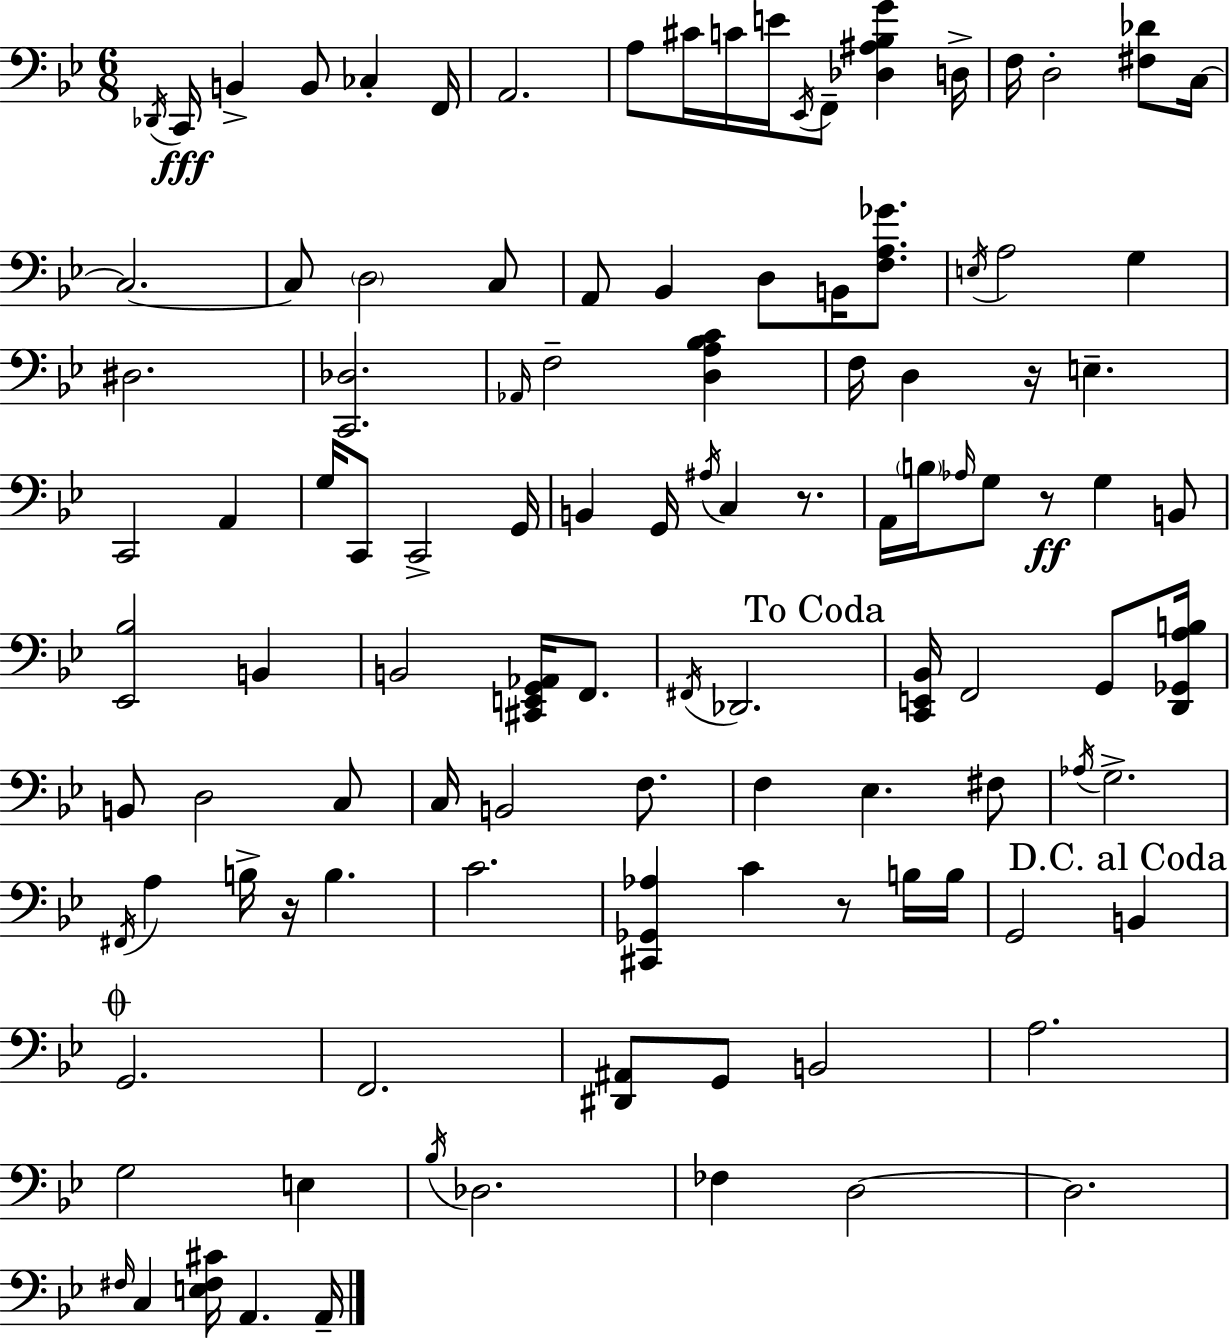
X:1
T:
M:6/8
L:1/8
K:Bb clef=bass
{/_D,,/2} !fff!C,,/2 !accent!=B,,2 =B,, ._C,2 F,,/2 | A,,6 | A, ^C/2 =C/2 =E/2 {/_E,,/2} !tenuto!F,, [_D,^A,B,G]2 !accent!=D,/2 | F,/2 .D,4 [^F,_D] C,/2- |
C,6- | C, D,4 C, | A,, B,,2 D, =B,,/2 [F,A,_G]3/2 | {/=E,/2} A,4 G,2 |
^D,6 | [C,,_D,]6 | {_A,,/2} !tenuto!F,4 [D,=A,B,C]2 | F,/2 D,2 z/2 !tenuto!=E,3 |
C,,4 A,,2 | G,/2 C,, !accent!C,,4 G,,/2 | =B,,2 G,,/2 {/^A,/2} C,2 z3/2 | A,,/2 =B,/2 {_A,/2} G, !ff!z G,2 =B,, |
[E,,B,]4 =B,,2 | =B,,4 [^C,,=E,,G,,_A,,]/2 F,,3/2 | {/^F,,/2} _D,,6 "^To Coda"| [C,,=E,,B,,]/2 F,,4 G,, [D,,_G,,A,=B,]/2 |
=B,, D,4 C, | C,/2 =B,,4 F,3/2 | F,2 E,3 ^F, | {/_A,/2} !accent!G,6 |
{/^F,,/2} A,2 !accent!=B,/2 z/2 =B,3 | C6 | [^C,,_G,,_A,]2 =C2 z =B,/2 =B,/2 | G,,4 =B,,2 "^D.C. al Coda"|
!coda!G,,6 | F,,6 | [^D,,^A,,] G,, =B,,4 | A,6 |
G,4 =E,2 | {/B,/2} _D,6 | _F,2 D,4- | D,6 |
{^F,/2} C,2 [=E,^F,^C]/2 A,,3 !tenuto!A,,/2 |]